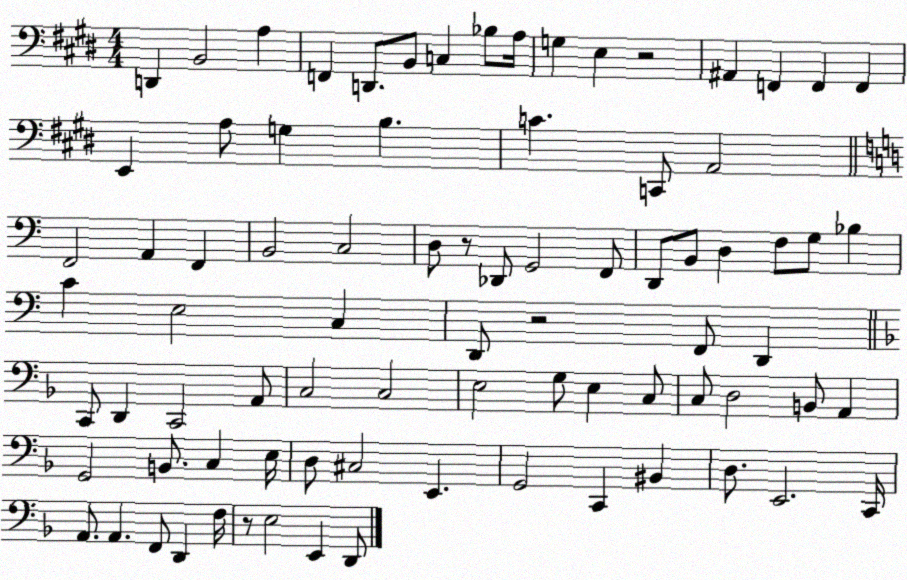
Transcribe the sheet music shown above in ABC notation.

X:1
T:
M:4/4
L:1/8
K:E clef=bass
=D,,2 B,,4 A,2 | =F,,2 =D,,3/2 B,, =C,2 _B, A,/2 | =G,2 E,2 z4 | ^A,,2 =F,,2 =F,,2 =F,,2 |
E,,2 A, =G,2 B,3 | =C3 =C,, A,,4 ||
K:C clef=bass
F,,4 A,,2 F,,2 | B,,4 C,4 | D, z _D,, G,,4 F,, | D,, B,, D,2 F, G, _B,2 |
C2 E,4 C,2 | D,, z4 F,, D,,2 ||
K:F clef=bass
C,, D,,2 C,,4 A,, | C,4 C,4 | E,4 G, E,2 C, | C, D,4 =B,, A,,2 |
G,,4 =B,,3/2 C,2 E,/2 | D, ^C,4 E,,3 | G,,4 C,,2 ^B,,2 | D,3/2 E,,6 C,,/2 |
A,,3/2 A,,3 F,, D,,2 F,/2 | z E,4 E,,2 D,, |]